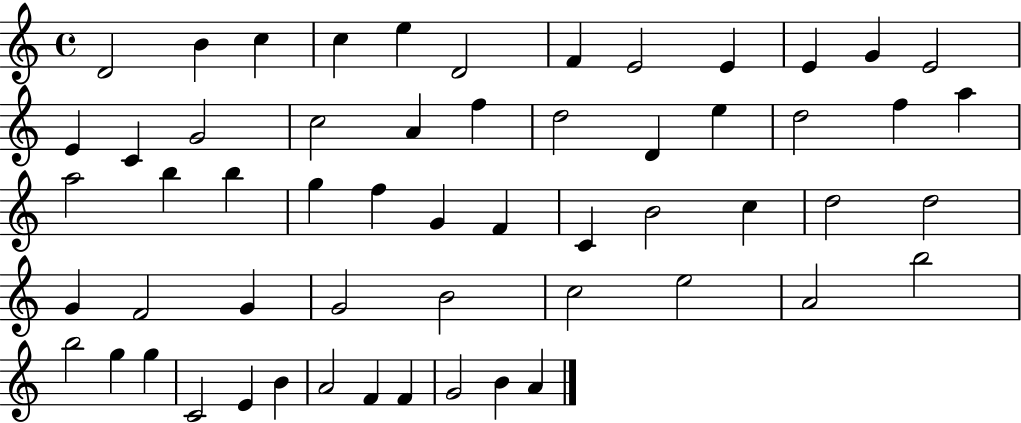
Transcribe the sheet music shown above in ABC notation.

X:1
T:
M:C
L:1/8
K:C
D4 B2 c2 | c2 e2 D4 | F2 E4 E2 | E2 G2 E4 |
E2 C2 G4 | c4 A2 f2 | d4 D2 e2 | d4 f2 a2 |
a4 b2 b2 | g2 f2 G2 F2 | C2 B4 c2 | d4 d4 |
G2 F4 G2 | G4 B4 | c4 e4 | A4 b4 |
b4 g2 g2 | C4 E2 B2 | A4 F2 F2 | G4 B2 A2 |]